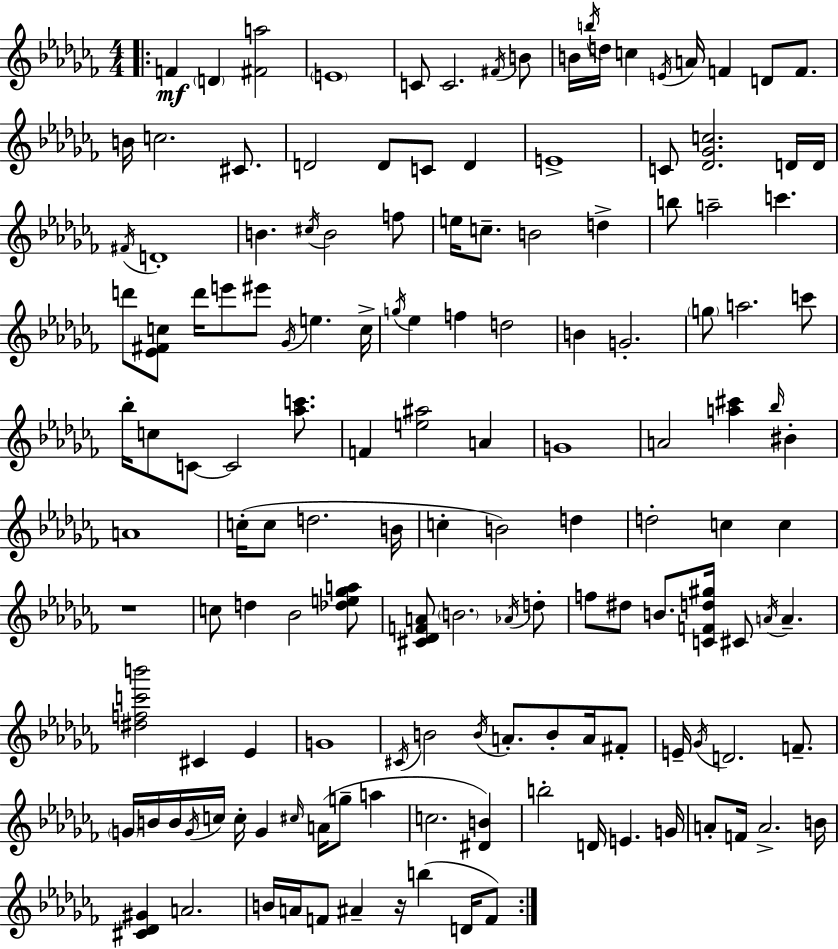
{
  \clef treble
  \numericTimeSignature
  \time 4/4
  \key aes \minor
  \repeat volta 2 { \bar ".|:" f'4\mf \parenthesize d'4 <fis' a''>2 | \parenthesize e'1 | c'8 c'2. \acciaccatura { fis'16 } b'8 | b'16 \acciaccatura { b''16 } d''16 c''4 \acciaccatura { e'16 } a'16 f'4 d'8 f'8. | \break b'16 c''2. cis'8. | d'2 d'8 c'8 d'4 | e'1-> | c'8 <des' ges' c''>2. d'16 d'16 | \break \acciaccatura { fis'16 } d'1-. | b'4. \acciaccatura { cis''16 } b'2 f''8 | e''16 c''8.-- b'2 d''4-> | b''8 a''2-- c'''4. | \break d'''8 <ees' fis' c''>8 d'''16 e'''8 eis'''8 \acciaccatura { ges'16 } e''4. c''16-> | \acciaccatura { g''16 } ees''4 f''4 d''2 | b'4 g'2.-. | \parenthesize g''8 a''2. c'''8 | \break bes''16-. c''8 c'8~ c'2 <aes'' c'''>8. | f'4 <e'' ais''>2 a'4 | g'1 | a'2 <a'' cis'''>4 \grace { bes''16 } bis'4-. | \break a'1 | c''16-.( c''8 d''2. b'16 | c''4-. b'2) d''4 | d''2-. c''4 c''4 | \break r1 | c''8 d''4 bes'2 <des'' e'' ges'' a''>8 | <cis' des' f' a'>8 \parenthesize b'2. \acciaccatura { aes'16 } d''8-. | f''8 dis''8 b'8. <c' f' d'' gis''>16 cis'8 \acciaccatura { a'16 } a'4.-- | \break <dis'' f'' c''' b'''>2 cis'4 ees'4 | g'1 | \acciaccatura { cis'16 } b'2 \acciaccatura { b'16 } a'8.-. b'8-. a'16 fis'8-. | e'16-- \acciaccatura { ges'16 } d'2. f'8.-- | \break \parenthesize g'16 b'16 b'16 \acciaccatura { g'16 } c''16 c''16-. g'4 \grace { cis''16 } a'16( g''8-- a''4 | c''2. <dis' b'>4) | b''2-. d'16 e'4. g'16 | a'8-. f'16 a'2.-> b'16 | \break <cis' des' gis'>4 a'2. | b'16 a'16 f'8 ais'4-- r16 b''4( d'16 f'8) | }
}